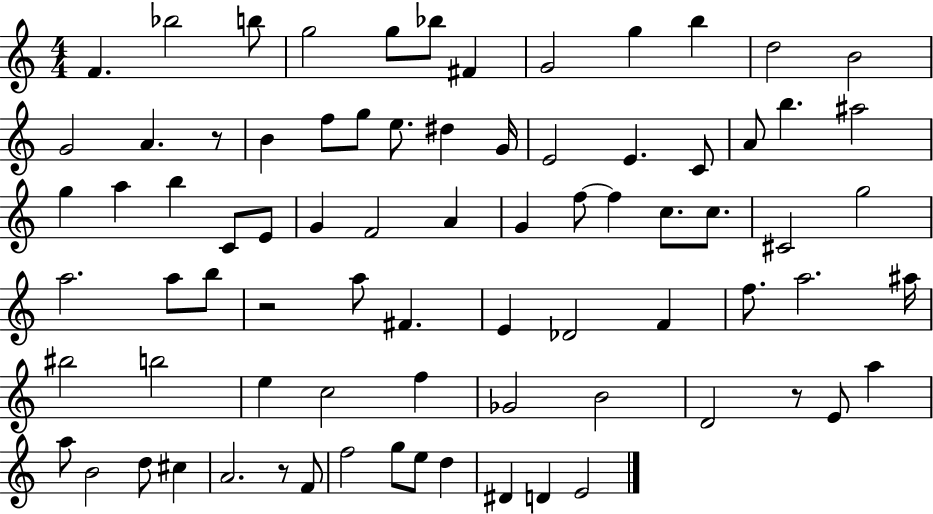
F4/q. Bb5/h B5/e G5/h G5/e Bb5/e F#4/q G4/h G5/q B5/q D5/h B4/h G4/h A4/q. R/e B4/q F5/e G5/e E5/e. D#5/q G4/s E4/h E4/q. C4/e A4/e B5/q. A#5/h G5/q A5/q B5/q C4/e E4/e G4/q F4/h A4/q G4/q F5/e F5/q C5/e. C5/e. C#4/h G5/h A5/h. A5/e B5/e R/h A5/e F#4/q. E4/q Db4/h F4/q F5/e. A5/h. A#5/s B#5/h B5/h E5/q C5/h F5/q Gb4/h B4/h D4/h R/e E4/e A5/q A5/e B4/h D5/e C#5/q A4/h. R/e F4/e F5/h G5/e E5/e D5/q D#4/q D4/q E4/h